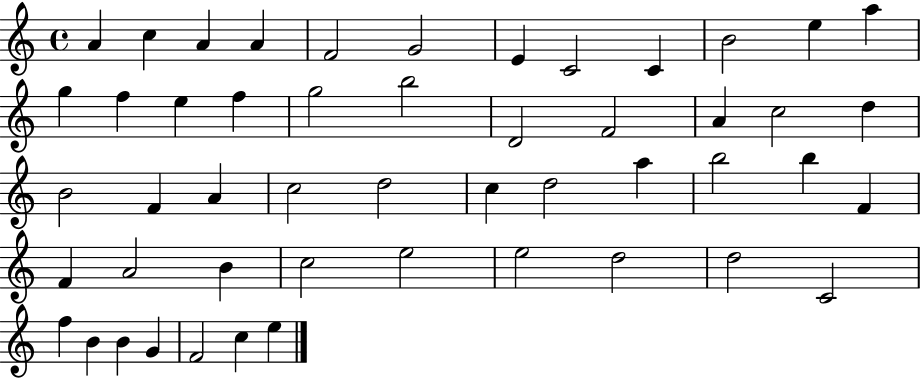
A4/q C5/q A4/q A4/q F4/h G4/h E4/q C4/h C4/q B4/h E5/q A5/q G5/q F5/q E5/q F5/q G5/h B5/h D4/h F4/h A4/q C5/h D5/q B4/h F4/q A4/q C5/h D5/h C5/q D5/h A5/q B5/h B5/q F4/q F4/q A4/h B4/q C5/h E5/h E5/h D5/h D5/h C4/h F5/q B4/q B4/q G4/q F4/h C5/q E5/q